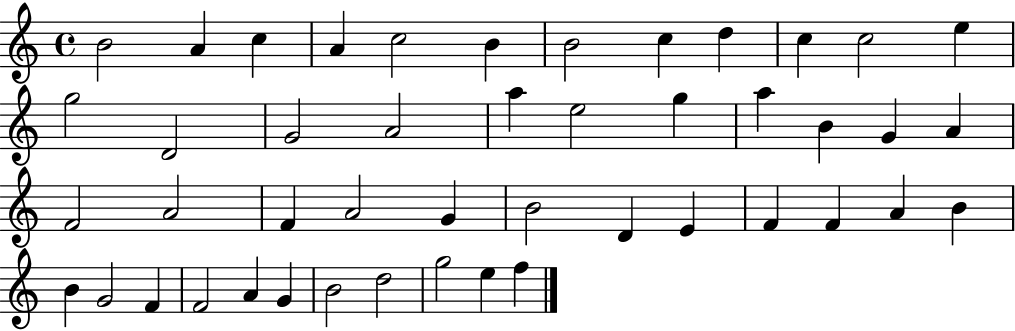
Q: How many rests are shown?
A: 0